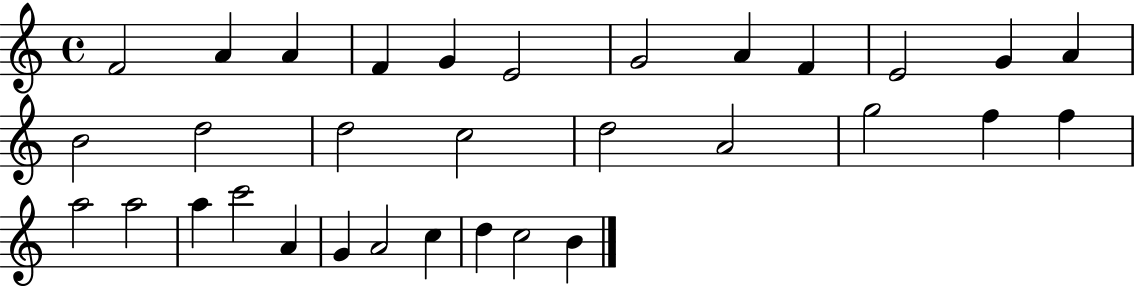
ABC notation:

X:1
T:
M:C
L:1/8
K:C
F4 A2 A2 | F2 G2 E4 | G4 A2 F2 | E4 G2 A2 |
B4 d4 | d4 c4 | d4 A4 | g4 f2 f2 |
a4 a4 | a2 c'4 A2 | G2 A4 c2 | d2 c4 B2 |]